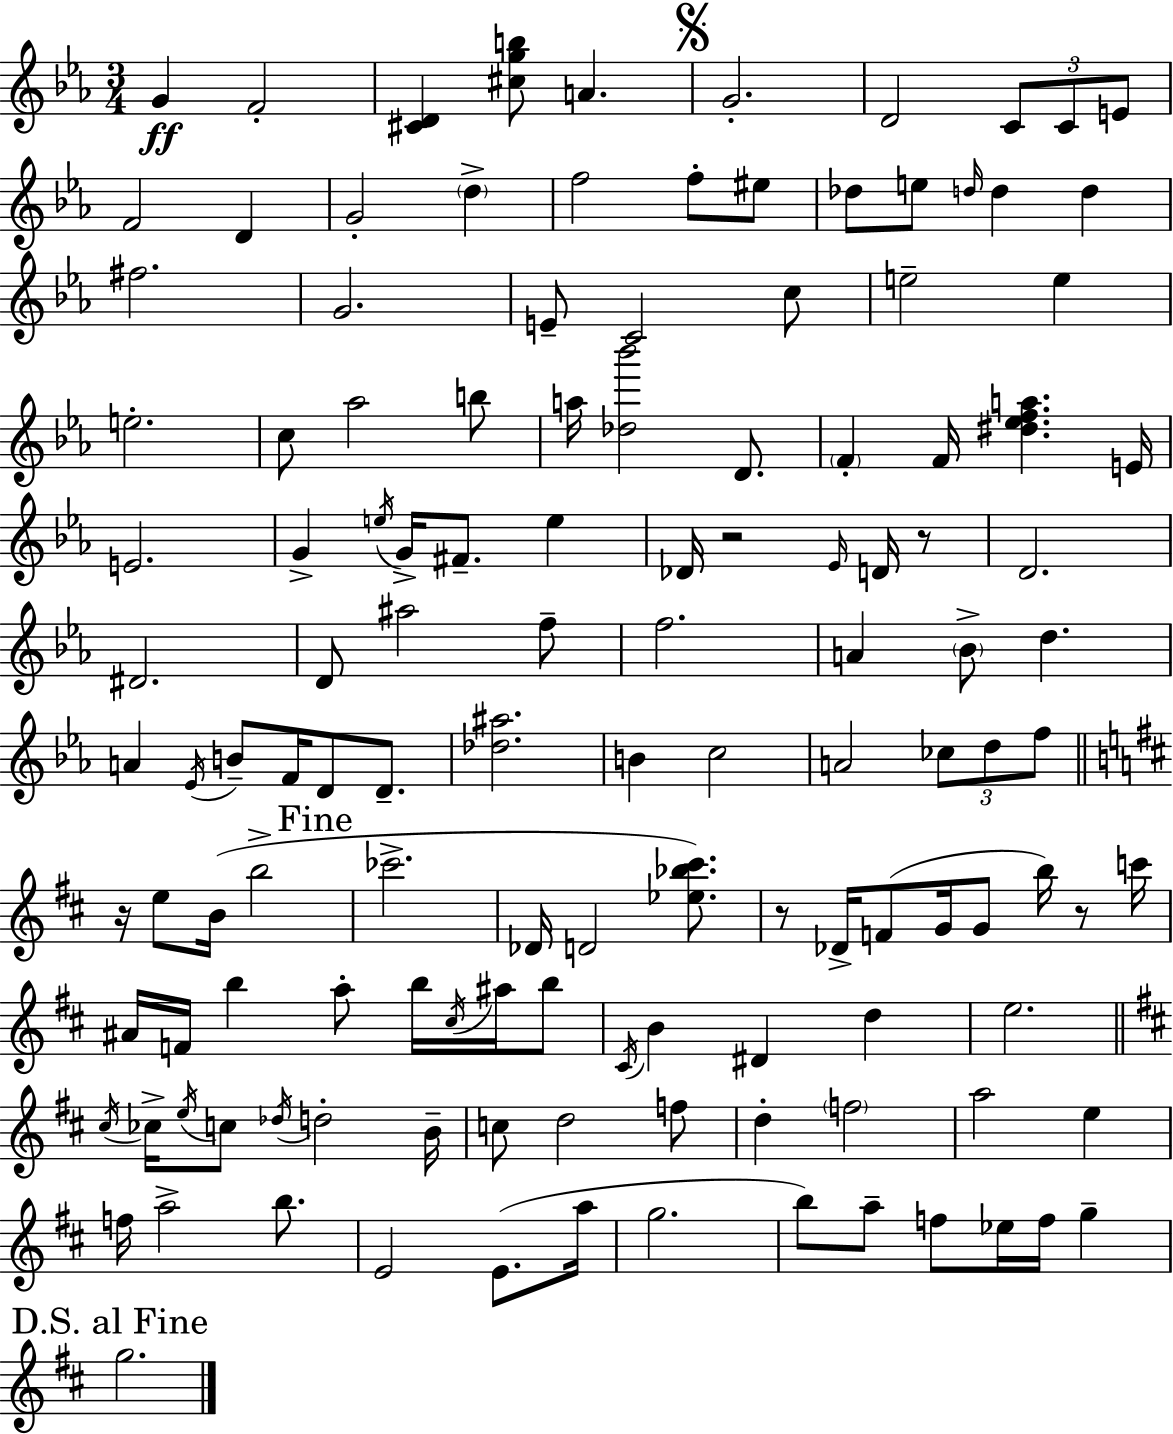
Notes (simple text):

G4/q F4/h [C#4,D4]/q [C#5,G5,B5]/e A4/q. G4/h. D4/h 3(C4/e C4/e E4/e) F4/h D4/q G4/h D5/q F5/h F5/e E#5/e Db5/e E5/e {D5/s} D5/q D5/q F#5/h. G4/h. E4/e C4/h C5/e E5/h E5/q E5/h. C5/e Ab5/h B5/e A5/s [Db5,Bb6]/h D4/e. F4/q F4/s [D#5,Eb5,F5,A5]/q. E4/s E4/h. G4/q {E5/s} G4/s F#4/e. E5/q Db4/s R/h {Eb4/s} D4/s R/e D4/h. D#4/h. D4/e A#5/h F5/e F5/h. A4/q Bb4/e D5/q. A4/q {Eb4/s} B4/e F4/s D4/e D4/e. [Db5,A#5]/h. B4/q C5/h A4/h 3(Cb5/e D5/e F5/e) R/s E5/e B4/s B5/h Cb6/h. Db4/s D4/h [Eb5,Bb5,C#6]/e. R/e Db4/s F4/e G4/s G4/e B5/s R/e C6/s A#4/s F4/s B5/q A5/e B5/s {C#5/s} A#5/s B5/e {C#4/s} B4/q D#4/q D5/q E5/h. {C#5/s} Cb5/s {E5/s} C5/e {Db5/s} D5/h B4/s C5/e D5/h F5/e D5/q F5/h A5/h E5/q F5/s A5/h B5/e. E4/h E4/e. A5/s G5/h. B5/e A5/e F5/e Eb5/s F5/s G5/q G5/h.